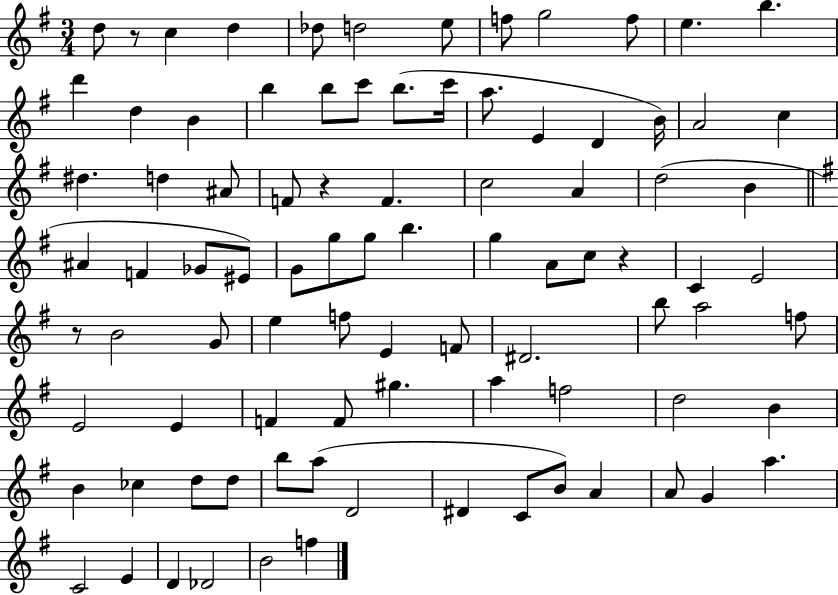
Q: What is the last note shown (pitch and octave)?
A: F5